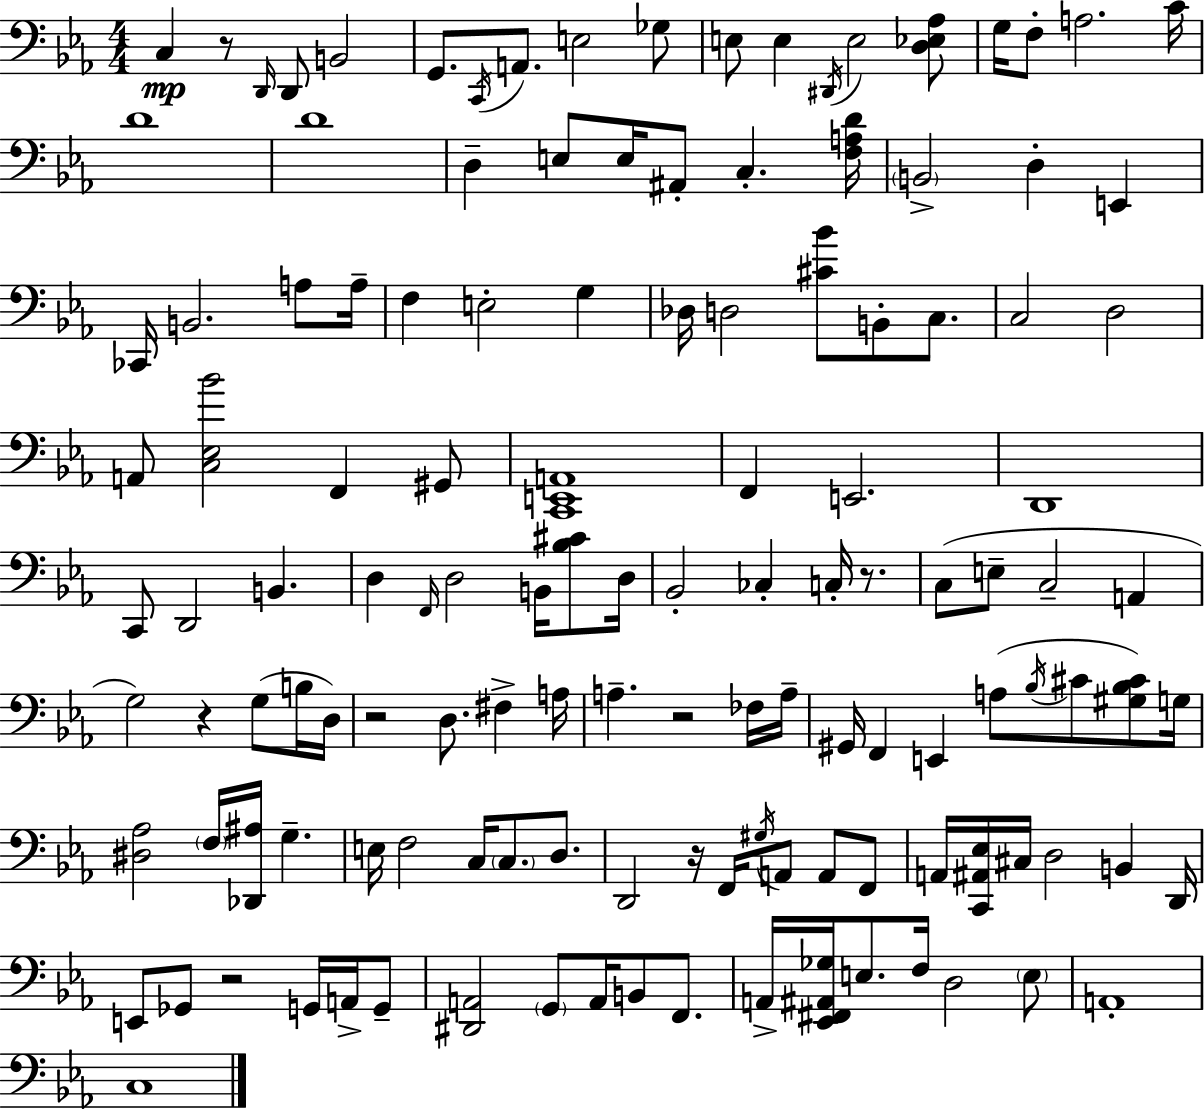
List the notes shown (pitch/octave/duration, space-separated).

C3/q R/e {D2/s} D2/e B2/h G2/e. {C2/s} A2/e. E3/h Gb3/e E3/e E3/q {D#2/s} E3/h [D3,Eb3,Ab3]/e G3/s F3/e A3/h. C4/s D4/w D4/w D3/q E3/e E3/s A#2/e C3/q. [F3,A3,D4]/s B2/h D3/q E2/q Cb2/s B2/h. A3/e A3/s F3/q E3/h G3/q Db3/s D3/h [C#4,Bb4]/e B2/e C3/e. C3/h D3/h A2/e [C3,Eb3,Bb4]/h F2/q G#2/e [C2,E2,A2]/w F2/q E2/h. D2/w C2/e D2/h B2/q. D3/q {F2/s} D3/h B2/s [Bb3,C#4]/e D3/s Bb2/h Cb3/q C3/s R/e. C3/e E3/e C3/h A2/q G3/h R/q G3/e B3/s D3/s R/h D3/e. F#3/q A3/s A3/q. R/h Fb3/s A3/s G#2/s F2/q E2/q A3/e {Bb3/s} C#4/e [G#3,Bb3,C#4]/e G3/s [D#3,Ab3]/h F3/s [Db2,A#3]/s G3/q. E3/s F3/h C3/s C3/e. D3/e. D2/h R/s F2/s {G#3/s} A2/e A2/e F2/e A2/s [C2,A#2,Eb3]/s C#3/s D3/h B2/q D2/s E2/e Gb2/e R/h G2/s A2/s G2/e [D#2,A2]/h G2/e A2/s B2/e F2/e. A2/s [Eb2,F#2,A#2,Gb3]/s E3/e. F3/s D3/h E3/e A2/w C3/w